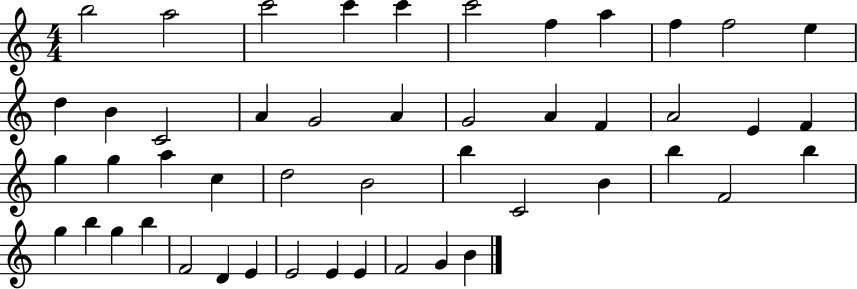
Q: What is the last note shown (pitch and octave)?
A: B4